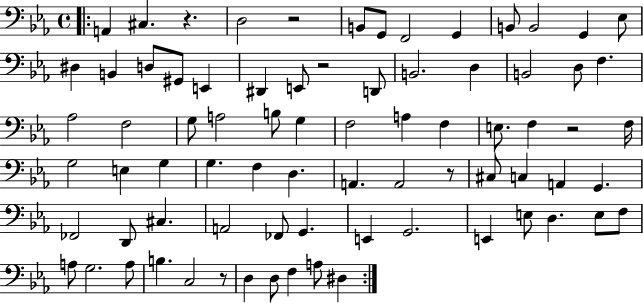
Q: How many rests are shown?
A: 6